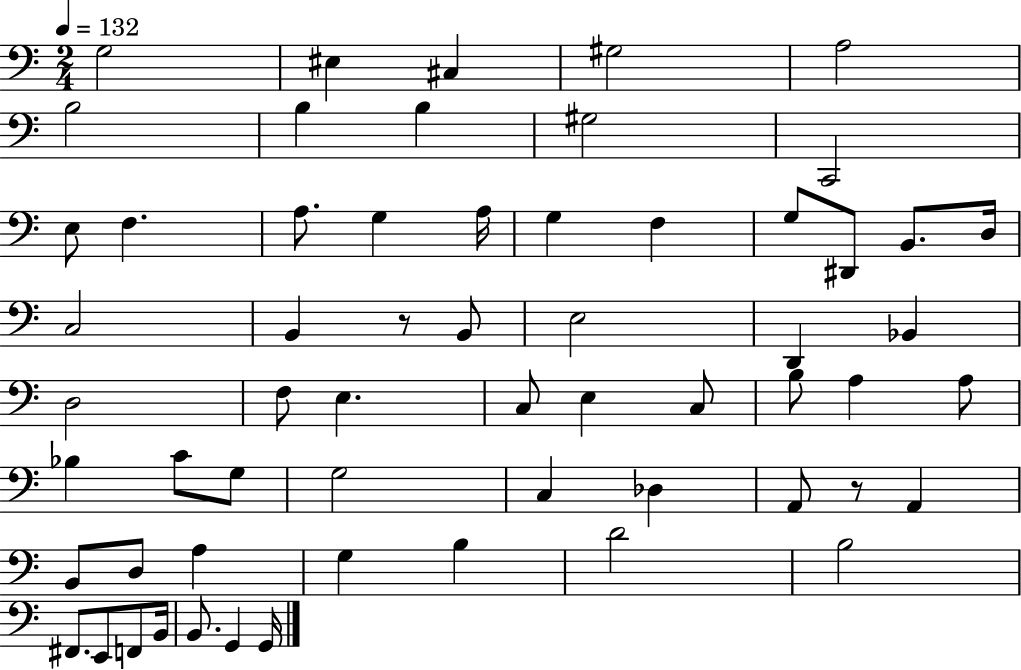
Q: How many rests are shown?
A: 2